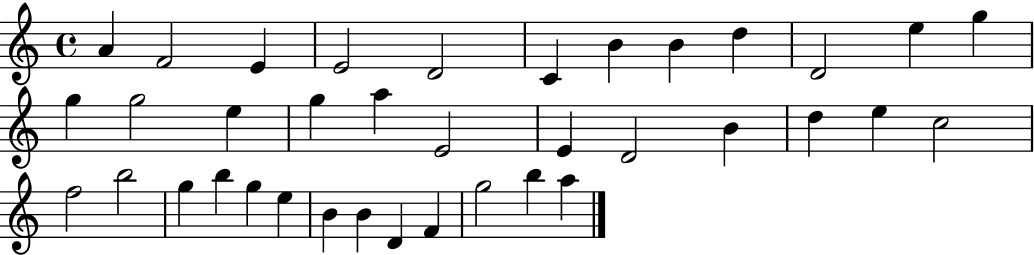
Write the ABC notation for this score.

X:1
T:
M:C
L:1/8
K:C
A2 F4 E2 | E4 D4 | C2 B2 B2 d2 | D4 e2 g2 |
g2 g4 e2 | g2 a2 E4 | E2 D4 B2 | d2 e2 c4 |
f4 b4 | g2 b2 g2 e2 | B2 B2 D2 F2 | g4 b2 a2 |]